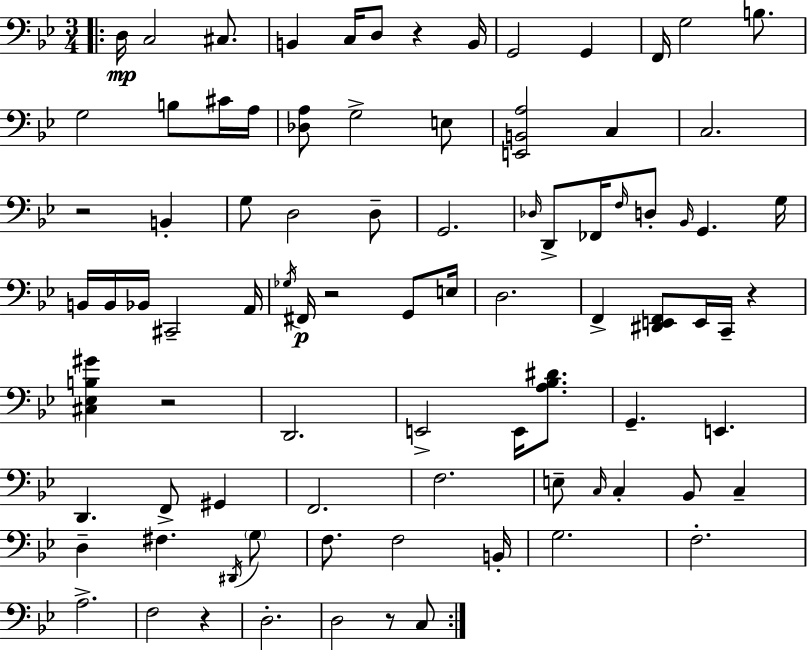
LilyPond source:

{
  \clef bass
  \numericTimeSignature
  \time 3/4
  \key g \minor
  \repeat volta 2 { \bar ".|:" d16\mp c2 cis8. | b,4 c16 d8 r4 b,16 | g,2 g,4 | f,16 g2 b8. | \break g2 b8 cis'16 a16 | <des a>8 g2-> e8 | <e, b, a>2 c4 | c2. | \break r2 b,4-. | g8 d2 d8-- | g,2. | \grace { des16 } d,8-> fes,16 \grace { f16 } d8-. \grace { bes,16 } g,4. g16 | \break b,16 b,16 bes,16 cis,2-- a,16 | \acciaccatura { ges16 } fis,16\p r2 g,8 e16 | d2. | f,4-> <dis, e, f,>8 e,16 c,16-- r4 | \break <cis ees b gis'>4 r2 | d,2. | e,2-> e,16 <a bes dis'>8. | g,4.-- e,4. | \break d,4. f,8-> gis,4 | f,2. | f2. | e8-- \grace { c16 } c4-. bes,8 c4-- | \break d4-- fis4. \acciaccatura { dis,16 } \parenthesize g8 | f8. f2 b,16-. | g2. | f2.-. | \break a2.-> | f2 r4 | d2.-. | d2 r8 c8 | \break }
}